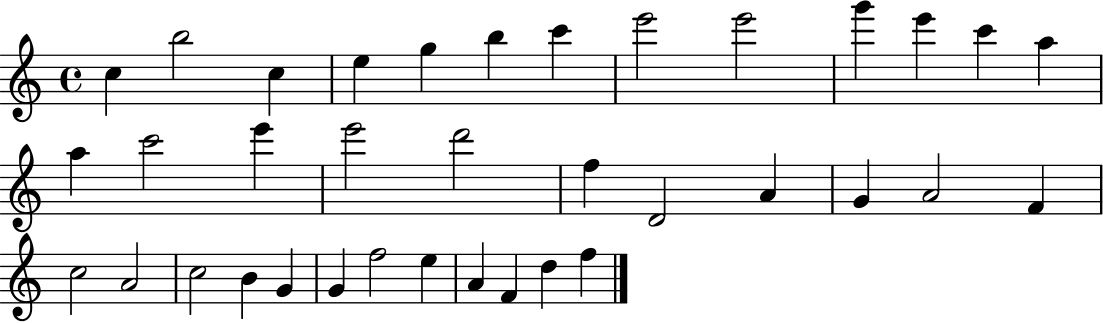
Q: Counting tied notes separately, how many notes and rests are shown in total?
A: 36